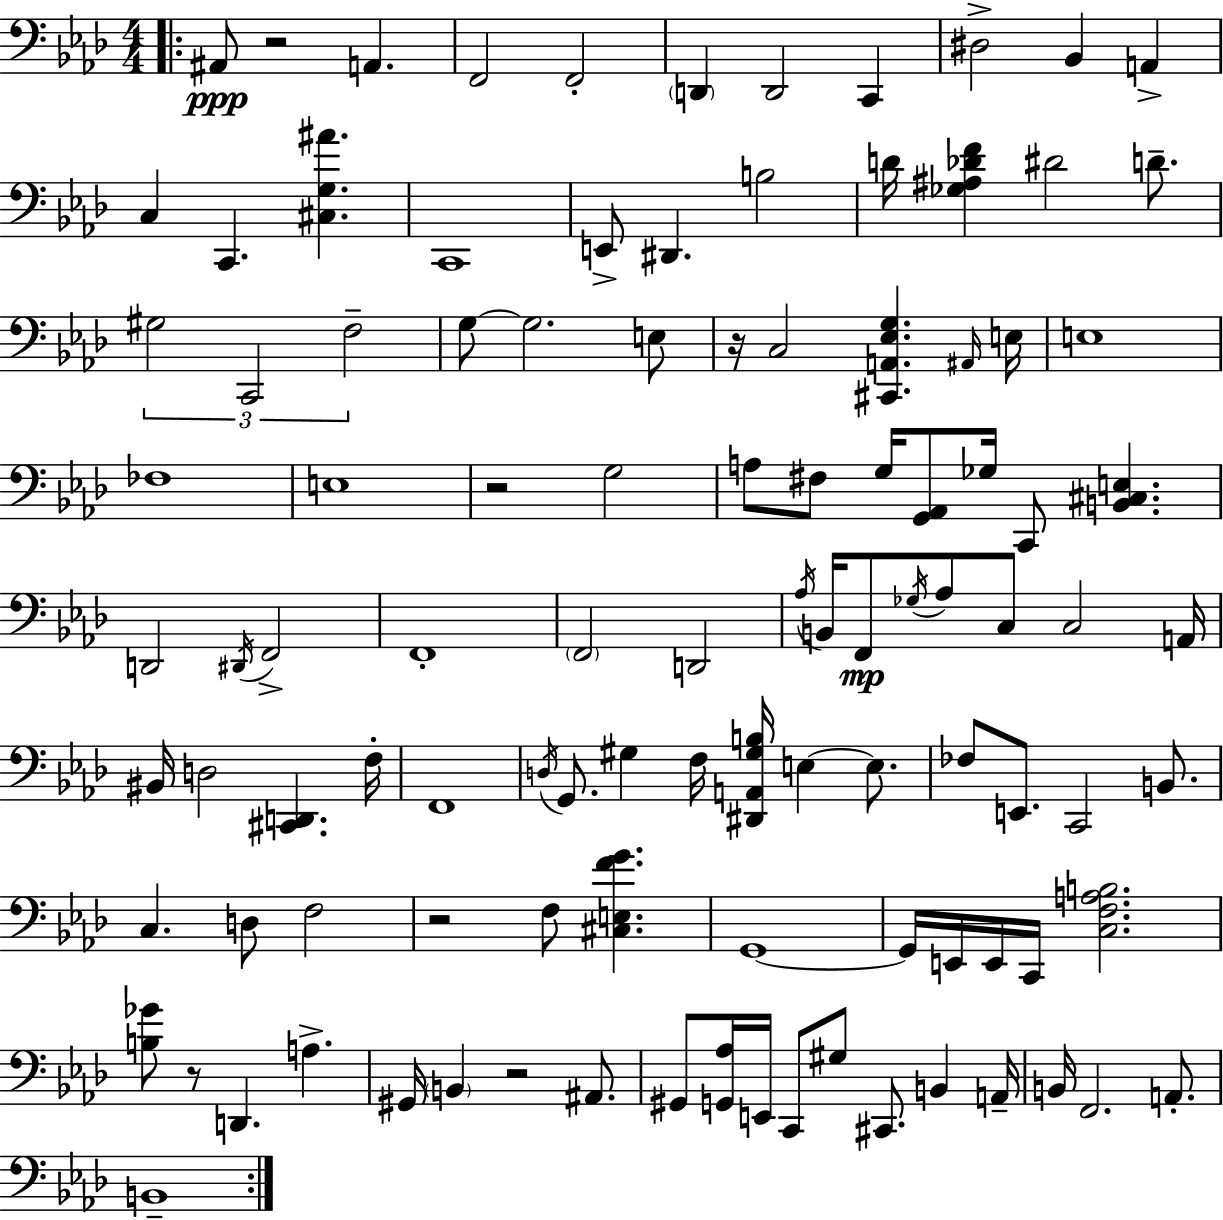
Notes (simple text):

A#2/e R/h A2/q. F2/h F2/h D2/q D2/h C2/q D#3/h Bb2/q A2/q C3/q C2/q. [C#3,G3,A#4]/q. C2/w E2/e D#2/q. B3/h D4/s [Gb3,A#3,Db4,F4]/q D#4/h D4/e. 3(G#3/h C2/h F3/h) G3/e G3/h. E3/e R/s C3/h [C#2,A2,Eb3,G3]/q. {A#2/s} E3/s E3/w Fb3/w E3/w R/h G3/h A3/e F#3/e G3/s [G2,Ab2]/e Gb3/s C2/e [B2,C#3,E3]/q. D2/h {D#2/s} F2/h F2/w F2/h D2/h {Ab3/s} B2/s F2/e {Gb3/s} Ab3/e C3/e C3/h A2/s B#2/s D3/h [C#2,D2]/q. F3/s F2/w {D3/s} G2/e. G#3/q F3/s [D#2,A2,G#3,B3]/s E3/q E3/e. Fb3/e E2/e. C2/h B2/e. C3/q. D3/e F3/h R/h F3/e [C#3,E3,F4,G4]/q. G2/w G2/s E2/s E2/s C2/s [C3,F3,A3,B3]/h. [B3,Gb4]/e R/e D2/q. A3/q. G#2/s B2/q R/h A#2/e. G#2/e [G2,Ab3]/s E2/s C2/e G#3/e C#2/e. B2/q A2/s B2/s F2/h. A2/e. B2/w